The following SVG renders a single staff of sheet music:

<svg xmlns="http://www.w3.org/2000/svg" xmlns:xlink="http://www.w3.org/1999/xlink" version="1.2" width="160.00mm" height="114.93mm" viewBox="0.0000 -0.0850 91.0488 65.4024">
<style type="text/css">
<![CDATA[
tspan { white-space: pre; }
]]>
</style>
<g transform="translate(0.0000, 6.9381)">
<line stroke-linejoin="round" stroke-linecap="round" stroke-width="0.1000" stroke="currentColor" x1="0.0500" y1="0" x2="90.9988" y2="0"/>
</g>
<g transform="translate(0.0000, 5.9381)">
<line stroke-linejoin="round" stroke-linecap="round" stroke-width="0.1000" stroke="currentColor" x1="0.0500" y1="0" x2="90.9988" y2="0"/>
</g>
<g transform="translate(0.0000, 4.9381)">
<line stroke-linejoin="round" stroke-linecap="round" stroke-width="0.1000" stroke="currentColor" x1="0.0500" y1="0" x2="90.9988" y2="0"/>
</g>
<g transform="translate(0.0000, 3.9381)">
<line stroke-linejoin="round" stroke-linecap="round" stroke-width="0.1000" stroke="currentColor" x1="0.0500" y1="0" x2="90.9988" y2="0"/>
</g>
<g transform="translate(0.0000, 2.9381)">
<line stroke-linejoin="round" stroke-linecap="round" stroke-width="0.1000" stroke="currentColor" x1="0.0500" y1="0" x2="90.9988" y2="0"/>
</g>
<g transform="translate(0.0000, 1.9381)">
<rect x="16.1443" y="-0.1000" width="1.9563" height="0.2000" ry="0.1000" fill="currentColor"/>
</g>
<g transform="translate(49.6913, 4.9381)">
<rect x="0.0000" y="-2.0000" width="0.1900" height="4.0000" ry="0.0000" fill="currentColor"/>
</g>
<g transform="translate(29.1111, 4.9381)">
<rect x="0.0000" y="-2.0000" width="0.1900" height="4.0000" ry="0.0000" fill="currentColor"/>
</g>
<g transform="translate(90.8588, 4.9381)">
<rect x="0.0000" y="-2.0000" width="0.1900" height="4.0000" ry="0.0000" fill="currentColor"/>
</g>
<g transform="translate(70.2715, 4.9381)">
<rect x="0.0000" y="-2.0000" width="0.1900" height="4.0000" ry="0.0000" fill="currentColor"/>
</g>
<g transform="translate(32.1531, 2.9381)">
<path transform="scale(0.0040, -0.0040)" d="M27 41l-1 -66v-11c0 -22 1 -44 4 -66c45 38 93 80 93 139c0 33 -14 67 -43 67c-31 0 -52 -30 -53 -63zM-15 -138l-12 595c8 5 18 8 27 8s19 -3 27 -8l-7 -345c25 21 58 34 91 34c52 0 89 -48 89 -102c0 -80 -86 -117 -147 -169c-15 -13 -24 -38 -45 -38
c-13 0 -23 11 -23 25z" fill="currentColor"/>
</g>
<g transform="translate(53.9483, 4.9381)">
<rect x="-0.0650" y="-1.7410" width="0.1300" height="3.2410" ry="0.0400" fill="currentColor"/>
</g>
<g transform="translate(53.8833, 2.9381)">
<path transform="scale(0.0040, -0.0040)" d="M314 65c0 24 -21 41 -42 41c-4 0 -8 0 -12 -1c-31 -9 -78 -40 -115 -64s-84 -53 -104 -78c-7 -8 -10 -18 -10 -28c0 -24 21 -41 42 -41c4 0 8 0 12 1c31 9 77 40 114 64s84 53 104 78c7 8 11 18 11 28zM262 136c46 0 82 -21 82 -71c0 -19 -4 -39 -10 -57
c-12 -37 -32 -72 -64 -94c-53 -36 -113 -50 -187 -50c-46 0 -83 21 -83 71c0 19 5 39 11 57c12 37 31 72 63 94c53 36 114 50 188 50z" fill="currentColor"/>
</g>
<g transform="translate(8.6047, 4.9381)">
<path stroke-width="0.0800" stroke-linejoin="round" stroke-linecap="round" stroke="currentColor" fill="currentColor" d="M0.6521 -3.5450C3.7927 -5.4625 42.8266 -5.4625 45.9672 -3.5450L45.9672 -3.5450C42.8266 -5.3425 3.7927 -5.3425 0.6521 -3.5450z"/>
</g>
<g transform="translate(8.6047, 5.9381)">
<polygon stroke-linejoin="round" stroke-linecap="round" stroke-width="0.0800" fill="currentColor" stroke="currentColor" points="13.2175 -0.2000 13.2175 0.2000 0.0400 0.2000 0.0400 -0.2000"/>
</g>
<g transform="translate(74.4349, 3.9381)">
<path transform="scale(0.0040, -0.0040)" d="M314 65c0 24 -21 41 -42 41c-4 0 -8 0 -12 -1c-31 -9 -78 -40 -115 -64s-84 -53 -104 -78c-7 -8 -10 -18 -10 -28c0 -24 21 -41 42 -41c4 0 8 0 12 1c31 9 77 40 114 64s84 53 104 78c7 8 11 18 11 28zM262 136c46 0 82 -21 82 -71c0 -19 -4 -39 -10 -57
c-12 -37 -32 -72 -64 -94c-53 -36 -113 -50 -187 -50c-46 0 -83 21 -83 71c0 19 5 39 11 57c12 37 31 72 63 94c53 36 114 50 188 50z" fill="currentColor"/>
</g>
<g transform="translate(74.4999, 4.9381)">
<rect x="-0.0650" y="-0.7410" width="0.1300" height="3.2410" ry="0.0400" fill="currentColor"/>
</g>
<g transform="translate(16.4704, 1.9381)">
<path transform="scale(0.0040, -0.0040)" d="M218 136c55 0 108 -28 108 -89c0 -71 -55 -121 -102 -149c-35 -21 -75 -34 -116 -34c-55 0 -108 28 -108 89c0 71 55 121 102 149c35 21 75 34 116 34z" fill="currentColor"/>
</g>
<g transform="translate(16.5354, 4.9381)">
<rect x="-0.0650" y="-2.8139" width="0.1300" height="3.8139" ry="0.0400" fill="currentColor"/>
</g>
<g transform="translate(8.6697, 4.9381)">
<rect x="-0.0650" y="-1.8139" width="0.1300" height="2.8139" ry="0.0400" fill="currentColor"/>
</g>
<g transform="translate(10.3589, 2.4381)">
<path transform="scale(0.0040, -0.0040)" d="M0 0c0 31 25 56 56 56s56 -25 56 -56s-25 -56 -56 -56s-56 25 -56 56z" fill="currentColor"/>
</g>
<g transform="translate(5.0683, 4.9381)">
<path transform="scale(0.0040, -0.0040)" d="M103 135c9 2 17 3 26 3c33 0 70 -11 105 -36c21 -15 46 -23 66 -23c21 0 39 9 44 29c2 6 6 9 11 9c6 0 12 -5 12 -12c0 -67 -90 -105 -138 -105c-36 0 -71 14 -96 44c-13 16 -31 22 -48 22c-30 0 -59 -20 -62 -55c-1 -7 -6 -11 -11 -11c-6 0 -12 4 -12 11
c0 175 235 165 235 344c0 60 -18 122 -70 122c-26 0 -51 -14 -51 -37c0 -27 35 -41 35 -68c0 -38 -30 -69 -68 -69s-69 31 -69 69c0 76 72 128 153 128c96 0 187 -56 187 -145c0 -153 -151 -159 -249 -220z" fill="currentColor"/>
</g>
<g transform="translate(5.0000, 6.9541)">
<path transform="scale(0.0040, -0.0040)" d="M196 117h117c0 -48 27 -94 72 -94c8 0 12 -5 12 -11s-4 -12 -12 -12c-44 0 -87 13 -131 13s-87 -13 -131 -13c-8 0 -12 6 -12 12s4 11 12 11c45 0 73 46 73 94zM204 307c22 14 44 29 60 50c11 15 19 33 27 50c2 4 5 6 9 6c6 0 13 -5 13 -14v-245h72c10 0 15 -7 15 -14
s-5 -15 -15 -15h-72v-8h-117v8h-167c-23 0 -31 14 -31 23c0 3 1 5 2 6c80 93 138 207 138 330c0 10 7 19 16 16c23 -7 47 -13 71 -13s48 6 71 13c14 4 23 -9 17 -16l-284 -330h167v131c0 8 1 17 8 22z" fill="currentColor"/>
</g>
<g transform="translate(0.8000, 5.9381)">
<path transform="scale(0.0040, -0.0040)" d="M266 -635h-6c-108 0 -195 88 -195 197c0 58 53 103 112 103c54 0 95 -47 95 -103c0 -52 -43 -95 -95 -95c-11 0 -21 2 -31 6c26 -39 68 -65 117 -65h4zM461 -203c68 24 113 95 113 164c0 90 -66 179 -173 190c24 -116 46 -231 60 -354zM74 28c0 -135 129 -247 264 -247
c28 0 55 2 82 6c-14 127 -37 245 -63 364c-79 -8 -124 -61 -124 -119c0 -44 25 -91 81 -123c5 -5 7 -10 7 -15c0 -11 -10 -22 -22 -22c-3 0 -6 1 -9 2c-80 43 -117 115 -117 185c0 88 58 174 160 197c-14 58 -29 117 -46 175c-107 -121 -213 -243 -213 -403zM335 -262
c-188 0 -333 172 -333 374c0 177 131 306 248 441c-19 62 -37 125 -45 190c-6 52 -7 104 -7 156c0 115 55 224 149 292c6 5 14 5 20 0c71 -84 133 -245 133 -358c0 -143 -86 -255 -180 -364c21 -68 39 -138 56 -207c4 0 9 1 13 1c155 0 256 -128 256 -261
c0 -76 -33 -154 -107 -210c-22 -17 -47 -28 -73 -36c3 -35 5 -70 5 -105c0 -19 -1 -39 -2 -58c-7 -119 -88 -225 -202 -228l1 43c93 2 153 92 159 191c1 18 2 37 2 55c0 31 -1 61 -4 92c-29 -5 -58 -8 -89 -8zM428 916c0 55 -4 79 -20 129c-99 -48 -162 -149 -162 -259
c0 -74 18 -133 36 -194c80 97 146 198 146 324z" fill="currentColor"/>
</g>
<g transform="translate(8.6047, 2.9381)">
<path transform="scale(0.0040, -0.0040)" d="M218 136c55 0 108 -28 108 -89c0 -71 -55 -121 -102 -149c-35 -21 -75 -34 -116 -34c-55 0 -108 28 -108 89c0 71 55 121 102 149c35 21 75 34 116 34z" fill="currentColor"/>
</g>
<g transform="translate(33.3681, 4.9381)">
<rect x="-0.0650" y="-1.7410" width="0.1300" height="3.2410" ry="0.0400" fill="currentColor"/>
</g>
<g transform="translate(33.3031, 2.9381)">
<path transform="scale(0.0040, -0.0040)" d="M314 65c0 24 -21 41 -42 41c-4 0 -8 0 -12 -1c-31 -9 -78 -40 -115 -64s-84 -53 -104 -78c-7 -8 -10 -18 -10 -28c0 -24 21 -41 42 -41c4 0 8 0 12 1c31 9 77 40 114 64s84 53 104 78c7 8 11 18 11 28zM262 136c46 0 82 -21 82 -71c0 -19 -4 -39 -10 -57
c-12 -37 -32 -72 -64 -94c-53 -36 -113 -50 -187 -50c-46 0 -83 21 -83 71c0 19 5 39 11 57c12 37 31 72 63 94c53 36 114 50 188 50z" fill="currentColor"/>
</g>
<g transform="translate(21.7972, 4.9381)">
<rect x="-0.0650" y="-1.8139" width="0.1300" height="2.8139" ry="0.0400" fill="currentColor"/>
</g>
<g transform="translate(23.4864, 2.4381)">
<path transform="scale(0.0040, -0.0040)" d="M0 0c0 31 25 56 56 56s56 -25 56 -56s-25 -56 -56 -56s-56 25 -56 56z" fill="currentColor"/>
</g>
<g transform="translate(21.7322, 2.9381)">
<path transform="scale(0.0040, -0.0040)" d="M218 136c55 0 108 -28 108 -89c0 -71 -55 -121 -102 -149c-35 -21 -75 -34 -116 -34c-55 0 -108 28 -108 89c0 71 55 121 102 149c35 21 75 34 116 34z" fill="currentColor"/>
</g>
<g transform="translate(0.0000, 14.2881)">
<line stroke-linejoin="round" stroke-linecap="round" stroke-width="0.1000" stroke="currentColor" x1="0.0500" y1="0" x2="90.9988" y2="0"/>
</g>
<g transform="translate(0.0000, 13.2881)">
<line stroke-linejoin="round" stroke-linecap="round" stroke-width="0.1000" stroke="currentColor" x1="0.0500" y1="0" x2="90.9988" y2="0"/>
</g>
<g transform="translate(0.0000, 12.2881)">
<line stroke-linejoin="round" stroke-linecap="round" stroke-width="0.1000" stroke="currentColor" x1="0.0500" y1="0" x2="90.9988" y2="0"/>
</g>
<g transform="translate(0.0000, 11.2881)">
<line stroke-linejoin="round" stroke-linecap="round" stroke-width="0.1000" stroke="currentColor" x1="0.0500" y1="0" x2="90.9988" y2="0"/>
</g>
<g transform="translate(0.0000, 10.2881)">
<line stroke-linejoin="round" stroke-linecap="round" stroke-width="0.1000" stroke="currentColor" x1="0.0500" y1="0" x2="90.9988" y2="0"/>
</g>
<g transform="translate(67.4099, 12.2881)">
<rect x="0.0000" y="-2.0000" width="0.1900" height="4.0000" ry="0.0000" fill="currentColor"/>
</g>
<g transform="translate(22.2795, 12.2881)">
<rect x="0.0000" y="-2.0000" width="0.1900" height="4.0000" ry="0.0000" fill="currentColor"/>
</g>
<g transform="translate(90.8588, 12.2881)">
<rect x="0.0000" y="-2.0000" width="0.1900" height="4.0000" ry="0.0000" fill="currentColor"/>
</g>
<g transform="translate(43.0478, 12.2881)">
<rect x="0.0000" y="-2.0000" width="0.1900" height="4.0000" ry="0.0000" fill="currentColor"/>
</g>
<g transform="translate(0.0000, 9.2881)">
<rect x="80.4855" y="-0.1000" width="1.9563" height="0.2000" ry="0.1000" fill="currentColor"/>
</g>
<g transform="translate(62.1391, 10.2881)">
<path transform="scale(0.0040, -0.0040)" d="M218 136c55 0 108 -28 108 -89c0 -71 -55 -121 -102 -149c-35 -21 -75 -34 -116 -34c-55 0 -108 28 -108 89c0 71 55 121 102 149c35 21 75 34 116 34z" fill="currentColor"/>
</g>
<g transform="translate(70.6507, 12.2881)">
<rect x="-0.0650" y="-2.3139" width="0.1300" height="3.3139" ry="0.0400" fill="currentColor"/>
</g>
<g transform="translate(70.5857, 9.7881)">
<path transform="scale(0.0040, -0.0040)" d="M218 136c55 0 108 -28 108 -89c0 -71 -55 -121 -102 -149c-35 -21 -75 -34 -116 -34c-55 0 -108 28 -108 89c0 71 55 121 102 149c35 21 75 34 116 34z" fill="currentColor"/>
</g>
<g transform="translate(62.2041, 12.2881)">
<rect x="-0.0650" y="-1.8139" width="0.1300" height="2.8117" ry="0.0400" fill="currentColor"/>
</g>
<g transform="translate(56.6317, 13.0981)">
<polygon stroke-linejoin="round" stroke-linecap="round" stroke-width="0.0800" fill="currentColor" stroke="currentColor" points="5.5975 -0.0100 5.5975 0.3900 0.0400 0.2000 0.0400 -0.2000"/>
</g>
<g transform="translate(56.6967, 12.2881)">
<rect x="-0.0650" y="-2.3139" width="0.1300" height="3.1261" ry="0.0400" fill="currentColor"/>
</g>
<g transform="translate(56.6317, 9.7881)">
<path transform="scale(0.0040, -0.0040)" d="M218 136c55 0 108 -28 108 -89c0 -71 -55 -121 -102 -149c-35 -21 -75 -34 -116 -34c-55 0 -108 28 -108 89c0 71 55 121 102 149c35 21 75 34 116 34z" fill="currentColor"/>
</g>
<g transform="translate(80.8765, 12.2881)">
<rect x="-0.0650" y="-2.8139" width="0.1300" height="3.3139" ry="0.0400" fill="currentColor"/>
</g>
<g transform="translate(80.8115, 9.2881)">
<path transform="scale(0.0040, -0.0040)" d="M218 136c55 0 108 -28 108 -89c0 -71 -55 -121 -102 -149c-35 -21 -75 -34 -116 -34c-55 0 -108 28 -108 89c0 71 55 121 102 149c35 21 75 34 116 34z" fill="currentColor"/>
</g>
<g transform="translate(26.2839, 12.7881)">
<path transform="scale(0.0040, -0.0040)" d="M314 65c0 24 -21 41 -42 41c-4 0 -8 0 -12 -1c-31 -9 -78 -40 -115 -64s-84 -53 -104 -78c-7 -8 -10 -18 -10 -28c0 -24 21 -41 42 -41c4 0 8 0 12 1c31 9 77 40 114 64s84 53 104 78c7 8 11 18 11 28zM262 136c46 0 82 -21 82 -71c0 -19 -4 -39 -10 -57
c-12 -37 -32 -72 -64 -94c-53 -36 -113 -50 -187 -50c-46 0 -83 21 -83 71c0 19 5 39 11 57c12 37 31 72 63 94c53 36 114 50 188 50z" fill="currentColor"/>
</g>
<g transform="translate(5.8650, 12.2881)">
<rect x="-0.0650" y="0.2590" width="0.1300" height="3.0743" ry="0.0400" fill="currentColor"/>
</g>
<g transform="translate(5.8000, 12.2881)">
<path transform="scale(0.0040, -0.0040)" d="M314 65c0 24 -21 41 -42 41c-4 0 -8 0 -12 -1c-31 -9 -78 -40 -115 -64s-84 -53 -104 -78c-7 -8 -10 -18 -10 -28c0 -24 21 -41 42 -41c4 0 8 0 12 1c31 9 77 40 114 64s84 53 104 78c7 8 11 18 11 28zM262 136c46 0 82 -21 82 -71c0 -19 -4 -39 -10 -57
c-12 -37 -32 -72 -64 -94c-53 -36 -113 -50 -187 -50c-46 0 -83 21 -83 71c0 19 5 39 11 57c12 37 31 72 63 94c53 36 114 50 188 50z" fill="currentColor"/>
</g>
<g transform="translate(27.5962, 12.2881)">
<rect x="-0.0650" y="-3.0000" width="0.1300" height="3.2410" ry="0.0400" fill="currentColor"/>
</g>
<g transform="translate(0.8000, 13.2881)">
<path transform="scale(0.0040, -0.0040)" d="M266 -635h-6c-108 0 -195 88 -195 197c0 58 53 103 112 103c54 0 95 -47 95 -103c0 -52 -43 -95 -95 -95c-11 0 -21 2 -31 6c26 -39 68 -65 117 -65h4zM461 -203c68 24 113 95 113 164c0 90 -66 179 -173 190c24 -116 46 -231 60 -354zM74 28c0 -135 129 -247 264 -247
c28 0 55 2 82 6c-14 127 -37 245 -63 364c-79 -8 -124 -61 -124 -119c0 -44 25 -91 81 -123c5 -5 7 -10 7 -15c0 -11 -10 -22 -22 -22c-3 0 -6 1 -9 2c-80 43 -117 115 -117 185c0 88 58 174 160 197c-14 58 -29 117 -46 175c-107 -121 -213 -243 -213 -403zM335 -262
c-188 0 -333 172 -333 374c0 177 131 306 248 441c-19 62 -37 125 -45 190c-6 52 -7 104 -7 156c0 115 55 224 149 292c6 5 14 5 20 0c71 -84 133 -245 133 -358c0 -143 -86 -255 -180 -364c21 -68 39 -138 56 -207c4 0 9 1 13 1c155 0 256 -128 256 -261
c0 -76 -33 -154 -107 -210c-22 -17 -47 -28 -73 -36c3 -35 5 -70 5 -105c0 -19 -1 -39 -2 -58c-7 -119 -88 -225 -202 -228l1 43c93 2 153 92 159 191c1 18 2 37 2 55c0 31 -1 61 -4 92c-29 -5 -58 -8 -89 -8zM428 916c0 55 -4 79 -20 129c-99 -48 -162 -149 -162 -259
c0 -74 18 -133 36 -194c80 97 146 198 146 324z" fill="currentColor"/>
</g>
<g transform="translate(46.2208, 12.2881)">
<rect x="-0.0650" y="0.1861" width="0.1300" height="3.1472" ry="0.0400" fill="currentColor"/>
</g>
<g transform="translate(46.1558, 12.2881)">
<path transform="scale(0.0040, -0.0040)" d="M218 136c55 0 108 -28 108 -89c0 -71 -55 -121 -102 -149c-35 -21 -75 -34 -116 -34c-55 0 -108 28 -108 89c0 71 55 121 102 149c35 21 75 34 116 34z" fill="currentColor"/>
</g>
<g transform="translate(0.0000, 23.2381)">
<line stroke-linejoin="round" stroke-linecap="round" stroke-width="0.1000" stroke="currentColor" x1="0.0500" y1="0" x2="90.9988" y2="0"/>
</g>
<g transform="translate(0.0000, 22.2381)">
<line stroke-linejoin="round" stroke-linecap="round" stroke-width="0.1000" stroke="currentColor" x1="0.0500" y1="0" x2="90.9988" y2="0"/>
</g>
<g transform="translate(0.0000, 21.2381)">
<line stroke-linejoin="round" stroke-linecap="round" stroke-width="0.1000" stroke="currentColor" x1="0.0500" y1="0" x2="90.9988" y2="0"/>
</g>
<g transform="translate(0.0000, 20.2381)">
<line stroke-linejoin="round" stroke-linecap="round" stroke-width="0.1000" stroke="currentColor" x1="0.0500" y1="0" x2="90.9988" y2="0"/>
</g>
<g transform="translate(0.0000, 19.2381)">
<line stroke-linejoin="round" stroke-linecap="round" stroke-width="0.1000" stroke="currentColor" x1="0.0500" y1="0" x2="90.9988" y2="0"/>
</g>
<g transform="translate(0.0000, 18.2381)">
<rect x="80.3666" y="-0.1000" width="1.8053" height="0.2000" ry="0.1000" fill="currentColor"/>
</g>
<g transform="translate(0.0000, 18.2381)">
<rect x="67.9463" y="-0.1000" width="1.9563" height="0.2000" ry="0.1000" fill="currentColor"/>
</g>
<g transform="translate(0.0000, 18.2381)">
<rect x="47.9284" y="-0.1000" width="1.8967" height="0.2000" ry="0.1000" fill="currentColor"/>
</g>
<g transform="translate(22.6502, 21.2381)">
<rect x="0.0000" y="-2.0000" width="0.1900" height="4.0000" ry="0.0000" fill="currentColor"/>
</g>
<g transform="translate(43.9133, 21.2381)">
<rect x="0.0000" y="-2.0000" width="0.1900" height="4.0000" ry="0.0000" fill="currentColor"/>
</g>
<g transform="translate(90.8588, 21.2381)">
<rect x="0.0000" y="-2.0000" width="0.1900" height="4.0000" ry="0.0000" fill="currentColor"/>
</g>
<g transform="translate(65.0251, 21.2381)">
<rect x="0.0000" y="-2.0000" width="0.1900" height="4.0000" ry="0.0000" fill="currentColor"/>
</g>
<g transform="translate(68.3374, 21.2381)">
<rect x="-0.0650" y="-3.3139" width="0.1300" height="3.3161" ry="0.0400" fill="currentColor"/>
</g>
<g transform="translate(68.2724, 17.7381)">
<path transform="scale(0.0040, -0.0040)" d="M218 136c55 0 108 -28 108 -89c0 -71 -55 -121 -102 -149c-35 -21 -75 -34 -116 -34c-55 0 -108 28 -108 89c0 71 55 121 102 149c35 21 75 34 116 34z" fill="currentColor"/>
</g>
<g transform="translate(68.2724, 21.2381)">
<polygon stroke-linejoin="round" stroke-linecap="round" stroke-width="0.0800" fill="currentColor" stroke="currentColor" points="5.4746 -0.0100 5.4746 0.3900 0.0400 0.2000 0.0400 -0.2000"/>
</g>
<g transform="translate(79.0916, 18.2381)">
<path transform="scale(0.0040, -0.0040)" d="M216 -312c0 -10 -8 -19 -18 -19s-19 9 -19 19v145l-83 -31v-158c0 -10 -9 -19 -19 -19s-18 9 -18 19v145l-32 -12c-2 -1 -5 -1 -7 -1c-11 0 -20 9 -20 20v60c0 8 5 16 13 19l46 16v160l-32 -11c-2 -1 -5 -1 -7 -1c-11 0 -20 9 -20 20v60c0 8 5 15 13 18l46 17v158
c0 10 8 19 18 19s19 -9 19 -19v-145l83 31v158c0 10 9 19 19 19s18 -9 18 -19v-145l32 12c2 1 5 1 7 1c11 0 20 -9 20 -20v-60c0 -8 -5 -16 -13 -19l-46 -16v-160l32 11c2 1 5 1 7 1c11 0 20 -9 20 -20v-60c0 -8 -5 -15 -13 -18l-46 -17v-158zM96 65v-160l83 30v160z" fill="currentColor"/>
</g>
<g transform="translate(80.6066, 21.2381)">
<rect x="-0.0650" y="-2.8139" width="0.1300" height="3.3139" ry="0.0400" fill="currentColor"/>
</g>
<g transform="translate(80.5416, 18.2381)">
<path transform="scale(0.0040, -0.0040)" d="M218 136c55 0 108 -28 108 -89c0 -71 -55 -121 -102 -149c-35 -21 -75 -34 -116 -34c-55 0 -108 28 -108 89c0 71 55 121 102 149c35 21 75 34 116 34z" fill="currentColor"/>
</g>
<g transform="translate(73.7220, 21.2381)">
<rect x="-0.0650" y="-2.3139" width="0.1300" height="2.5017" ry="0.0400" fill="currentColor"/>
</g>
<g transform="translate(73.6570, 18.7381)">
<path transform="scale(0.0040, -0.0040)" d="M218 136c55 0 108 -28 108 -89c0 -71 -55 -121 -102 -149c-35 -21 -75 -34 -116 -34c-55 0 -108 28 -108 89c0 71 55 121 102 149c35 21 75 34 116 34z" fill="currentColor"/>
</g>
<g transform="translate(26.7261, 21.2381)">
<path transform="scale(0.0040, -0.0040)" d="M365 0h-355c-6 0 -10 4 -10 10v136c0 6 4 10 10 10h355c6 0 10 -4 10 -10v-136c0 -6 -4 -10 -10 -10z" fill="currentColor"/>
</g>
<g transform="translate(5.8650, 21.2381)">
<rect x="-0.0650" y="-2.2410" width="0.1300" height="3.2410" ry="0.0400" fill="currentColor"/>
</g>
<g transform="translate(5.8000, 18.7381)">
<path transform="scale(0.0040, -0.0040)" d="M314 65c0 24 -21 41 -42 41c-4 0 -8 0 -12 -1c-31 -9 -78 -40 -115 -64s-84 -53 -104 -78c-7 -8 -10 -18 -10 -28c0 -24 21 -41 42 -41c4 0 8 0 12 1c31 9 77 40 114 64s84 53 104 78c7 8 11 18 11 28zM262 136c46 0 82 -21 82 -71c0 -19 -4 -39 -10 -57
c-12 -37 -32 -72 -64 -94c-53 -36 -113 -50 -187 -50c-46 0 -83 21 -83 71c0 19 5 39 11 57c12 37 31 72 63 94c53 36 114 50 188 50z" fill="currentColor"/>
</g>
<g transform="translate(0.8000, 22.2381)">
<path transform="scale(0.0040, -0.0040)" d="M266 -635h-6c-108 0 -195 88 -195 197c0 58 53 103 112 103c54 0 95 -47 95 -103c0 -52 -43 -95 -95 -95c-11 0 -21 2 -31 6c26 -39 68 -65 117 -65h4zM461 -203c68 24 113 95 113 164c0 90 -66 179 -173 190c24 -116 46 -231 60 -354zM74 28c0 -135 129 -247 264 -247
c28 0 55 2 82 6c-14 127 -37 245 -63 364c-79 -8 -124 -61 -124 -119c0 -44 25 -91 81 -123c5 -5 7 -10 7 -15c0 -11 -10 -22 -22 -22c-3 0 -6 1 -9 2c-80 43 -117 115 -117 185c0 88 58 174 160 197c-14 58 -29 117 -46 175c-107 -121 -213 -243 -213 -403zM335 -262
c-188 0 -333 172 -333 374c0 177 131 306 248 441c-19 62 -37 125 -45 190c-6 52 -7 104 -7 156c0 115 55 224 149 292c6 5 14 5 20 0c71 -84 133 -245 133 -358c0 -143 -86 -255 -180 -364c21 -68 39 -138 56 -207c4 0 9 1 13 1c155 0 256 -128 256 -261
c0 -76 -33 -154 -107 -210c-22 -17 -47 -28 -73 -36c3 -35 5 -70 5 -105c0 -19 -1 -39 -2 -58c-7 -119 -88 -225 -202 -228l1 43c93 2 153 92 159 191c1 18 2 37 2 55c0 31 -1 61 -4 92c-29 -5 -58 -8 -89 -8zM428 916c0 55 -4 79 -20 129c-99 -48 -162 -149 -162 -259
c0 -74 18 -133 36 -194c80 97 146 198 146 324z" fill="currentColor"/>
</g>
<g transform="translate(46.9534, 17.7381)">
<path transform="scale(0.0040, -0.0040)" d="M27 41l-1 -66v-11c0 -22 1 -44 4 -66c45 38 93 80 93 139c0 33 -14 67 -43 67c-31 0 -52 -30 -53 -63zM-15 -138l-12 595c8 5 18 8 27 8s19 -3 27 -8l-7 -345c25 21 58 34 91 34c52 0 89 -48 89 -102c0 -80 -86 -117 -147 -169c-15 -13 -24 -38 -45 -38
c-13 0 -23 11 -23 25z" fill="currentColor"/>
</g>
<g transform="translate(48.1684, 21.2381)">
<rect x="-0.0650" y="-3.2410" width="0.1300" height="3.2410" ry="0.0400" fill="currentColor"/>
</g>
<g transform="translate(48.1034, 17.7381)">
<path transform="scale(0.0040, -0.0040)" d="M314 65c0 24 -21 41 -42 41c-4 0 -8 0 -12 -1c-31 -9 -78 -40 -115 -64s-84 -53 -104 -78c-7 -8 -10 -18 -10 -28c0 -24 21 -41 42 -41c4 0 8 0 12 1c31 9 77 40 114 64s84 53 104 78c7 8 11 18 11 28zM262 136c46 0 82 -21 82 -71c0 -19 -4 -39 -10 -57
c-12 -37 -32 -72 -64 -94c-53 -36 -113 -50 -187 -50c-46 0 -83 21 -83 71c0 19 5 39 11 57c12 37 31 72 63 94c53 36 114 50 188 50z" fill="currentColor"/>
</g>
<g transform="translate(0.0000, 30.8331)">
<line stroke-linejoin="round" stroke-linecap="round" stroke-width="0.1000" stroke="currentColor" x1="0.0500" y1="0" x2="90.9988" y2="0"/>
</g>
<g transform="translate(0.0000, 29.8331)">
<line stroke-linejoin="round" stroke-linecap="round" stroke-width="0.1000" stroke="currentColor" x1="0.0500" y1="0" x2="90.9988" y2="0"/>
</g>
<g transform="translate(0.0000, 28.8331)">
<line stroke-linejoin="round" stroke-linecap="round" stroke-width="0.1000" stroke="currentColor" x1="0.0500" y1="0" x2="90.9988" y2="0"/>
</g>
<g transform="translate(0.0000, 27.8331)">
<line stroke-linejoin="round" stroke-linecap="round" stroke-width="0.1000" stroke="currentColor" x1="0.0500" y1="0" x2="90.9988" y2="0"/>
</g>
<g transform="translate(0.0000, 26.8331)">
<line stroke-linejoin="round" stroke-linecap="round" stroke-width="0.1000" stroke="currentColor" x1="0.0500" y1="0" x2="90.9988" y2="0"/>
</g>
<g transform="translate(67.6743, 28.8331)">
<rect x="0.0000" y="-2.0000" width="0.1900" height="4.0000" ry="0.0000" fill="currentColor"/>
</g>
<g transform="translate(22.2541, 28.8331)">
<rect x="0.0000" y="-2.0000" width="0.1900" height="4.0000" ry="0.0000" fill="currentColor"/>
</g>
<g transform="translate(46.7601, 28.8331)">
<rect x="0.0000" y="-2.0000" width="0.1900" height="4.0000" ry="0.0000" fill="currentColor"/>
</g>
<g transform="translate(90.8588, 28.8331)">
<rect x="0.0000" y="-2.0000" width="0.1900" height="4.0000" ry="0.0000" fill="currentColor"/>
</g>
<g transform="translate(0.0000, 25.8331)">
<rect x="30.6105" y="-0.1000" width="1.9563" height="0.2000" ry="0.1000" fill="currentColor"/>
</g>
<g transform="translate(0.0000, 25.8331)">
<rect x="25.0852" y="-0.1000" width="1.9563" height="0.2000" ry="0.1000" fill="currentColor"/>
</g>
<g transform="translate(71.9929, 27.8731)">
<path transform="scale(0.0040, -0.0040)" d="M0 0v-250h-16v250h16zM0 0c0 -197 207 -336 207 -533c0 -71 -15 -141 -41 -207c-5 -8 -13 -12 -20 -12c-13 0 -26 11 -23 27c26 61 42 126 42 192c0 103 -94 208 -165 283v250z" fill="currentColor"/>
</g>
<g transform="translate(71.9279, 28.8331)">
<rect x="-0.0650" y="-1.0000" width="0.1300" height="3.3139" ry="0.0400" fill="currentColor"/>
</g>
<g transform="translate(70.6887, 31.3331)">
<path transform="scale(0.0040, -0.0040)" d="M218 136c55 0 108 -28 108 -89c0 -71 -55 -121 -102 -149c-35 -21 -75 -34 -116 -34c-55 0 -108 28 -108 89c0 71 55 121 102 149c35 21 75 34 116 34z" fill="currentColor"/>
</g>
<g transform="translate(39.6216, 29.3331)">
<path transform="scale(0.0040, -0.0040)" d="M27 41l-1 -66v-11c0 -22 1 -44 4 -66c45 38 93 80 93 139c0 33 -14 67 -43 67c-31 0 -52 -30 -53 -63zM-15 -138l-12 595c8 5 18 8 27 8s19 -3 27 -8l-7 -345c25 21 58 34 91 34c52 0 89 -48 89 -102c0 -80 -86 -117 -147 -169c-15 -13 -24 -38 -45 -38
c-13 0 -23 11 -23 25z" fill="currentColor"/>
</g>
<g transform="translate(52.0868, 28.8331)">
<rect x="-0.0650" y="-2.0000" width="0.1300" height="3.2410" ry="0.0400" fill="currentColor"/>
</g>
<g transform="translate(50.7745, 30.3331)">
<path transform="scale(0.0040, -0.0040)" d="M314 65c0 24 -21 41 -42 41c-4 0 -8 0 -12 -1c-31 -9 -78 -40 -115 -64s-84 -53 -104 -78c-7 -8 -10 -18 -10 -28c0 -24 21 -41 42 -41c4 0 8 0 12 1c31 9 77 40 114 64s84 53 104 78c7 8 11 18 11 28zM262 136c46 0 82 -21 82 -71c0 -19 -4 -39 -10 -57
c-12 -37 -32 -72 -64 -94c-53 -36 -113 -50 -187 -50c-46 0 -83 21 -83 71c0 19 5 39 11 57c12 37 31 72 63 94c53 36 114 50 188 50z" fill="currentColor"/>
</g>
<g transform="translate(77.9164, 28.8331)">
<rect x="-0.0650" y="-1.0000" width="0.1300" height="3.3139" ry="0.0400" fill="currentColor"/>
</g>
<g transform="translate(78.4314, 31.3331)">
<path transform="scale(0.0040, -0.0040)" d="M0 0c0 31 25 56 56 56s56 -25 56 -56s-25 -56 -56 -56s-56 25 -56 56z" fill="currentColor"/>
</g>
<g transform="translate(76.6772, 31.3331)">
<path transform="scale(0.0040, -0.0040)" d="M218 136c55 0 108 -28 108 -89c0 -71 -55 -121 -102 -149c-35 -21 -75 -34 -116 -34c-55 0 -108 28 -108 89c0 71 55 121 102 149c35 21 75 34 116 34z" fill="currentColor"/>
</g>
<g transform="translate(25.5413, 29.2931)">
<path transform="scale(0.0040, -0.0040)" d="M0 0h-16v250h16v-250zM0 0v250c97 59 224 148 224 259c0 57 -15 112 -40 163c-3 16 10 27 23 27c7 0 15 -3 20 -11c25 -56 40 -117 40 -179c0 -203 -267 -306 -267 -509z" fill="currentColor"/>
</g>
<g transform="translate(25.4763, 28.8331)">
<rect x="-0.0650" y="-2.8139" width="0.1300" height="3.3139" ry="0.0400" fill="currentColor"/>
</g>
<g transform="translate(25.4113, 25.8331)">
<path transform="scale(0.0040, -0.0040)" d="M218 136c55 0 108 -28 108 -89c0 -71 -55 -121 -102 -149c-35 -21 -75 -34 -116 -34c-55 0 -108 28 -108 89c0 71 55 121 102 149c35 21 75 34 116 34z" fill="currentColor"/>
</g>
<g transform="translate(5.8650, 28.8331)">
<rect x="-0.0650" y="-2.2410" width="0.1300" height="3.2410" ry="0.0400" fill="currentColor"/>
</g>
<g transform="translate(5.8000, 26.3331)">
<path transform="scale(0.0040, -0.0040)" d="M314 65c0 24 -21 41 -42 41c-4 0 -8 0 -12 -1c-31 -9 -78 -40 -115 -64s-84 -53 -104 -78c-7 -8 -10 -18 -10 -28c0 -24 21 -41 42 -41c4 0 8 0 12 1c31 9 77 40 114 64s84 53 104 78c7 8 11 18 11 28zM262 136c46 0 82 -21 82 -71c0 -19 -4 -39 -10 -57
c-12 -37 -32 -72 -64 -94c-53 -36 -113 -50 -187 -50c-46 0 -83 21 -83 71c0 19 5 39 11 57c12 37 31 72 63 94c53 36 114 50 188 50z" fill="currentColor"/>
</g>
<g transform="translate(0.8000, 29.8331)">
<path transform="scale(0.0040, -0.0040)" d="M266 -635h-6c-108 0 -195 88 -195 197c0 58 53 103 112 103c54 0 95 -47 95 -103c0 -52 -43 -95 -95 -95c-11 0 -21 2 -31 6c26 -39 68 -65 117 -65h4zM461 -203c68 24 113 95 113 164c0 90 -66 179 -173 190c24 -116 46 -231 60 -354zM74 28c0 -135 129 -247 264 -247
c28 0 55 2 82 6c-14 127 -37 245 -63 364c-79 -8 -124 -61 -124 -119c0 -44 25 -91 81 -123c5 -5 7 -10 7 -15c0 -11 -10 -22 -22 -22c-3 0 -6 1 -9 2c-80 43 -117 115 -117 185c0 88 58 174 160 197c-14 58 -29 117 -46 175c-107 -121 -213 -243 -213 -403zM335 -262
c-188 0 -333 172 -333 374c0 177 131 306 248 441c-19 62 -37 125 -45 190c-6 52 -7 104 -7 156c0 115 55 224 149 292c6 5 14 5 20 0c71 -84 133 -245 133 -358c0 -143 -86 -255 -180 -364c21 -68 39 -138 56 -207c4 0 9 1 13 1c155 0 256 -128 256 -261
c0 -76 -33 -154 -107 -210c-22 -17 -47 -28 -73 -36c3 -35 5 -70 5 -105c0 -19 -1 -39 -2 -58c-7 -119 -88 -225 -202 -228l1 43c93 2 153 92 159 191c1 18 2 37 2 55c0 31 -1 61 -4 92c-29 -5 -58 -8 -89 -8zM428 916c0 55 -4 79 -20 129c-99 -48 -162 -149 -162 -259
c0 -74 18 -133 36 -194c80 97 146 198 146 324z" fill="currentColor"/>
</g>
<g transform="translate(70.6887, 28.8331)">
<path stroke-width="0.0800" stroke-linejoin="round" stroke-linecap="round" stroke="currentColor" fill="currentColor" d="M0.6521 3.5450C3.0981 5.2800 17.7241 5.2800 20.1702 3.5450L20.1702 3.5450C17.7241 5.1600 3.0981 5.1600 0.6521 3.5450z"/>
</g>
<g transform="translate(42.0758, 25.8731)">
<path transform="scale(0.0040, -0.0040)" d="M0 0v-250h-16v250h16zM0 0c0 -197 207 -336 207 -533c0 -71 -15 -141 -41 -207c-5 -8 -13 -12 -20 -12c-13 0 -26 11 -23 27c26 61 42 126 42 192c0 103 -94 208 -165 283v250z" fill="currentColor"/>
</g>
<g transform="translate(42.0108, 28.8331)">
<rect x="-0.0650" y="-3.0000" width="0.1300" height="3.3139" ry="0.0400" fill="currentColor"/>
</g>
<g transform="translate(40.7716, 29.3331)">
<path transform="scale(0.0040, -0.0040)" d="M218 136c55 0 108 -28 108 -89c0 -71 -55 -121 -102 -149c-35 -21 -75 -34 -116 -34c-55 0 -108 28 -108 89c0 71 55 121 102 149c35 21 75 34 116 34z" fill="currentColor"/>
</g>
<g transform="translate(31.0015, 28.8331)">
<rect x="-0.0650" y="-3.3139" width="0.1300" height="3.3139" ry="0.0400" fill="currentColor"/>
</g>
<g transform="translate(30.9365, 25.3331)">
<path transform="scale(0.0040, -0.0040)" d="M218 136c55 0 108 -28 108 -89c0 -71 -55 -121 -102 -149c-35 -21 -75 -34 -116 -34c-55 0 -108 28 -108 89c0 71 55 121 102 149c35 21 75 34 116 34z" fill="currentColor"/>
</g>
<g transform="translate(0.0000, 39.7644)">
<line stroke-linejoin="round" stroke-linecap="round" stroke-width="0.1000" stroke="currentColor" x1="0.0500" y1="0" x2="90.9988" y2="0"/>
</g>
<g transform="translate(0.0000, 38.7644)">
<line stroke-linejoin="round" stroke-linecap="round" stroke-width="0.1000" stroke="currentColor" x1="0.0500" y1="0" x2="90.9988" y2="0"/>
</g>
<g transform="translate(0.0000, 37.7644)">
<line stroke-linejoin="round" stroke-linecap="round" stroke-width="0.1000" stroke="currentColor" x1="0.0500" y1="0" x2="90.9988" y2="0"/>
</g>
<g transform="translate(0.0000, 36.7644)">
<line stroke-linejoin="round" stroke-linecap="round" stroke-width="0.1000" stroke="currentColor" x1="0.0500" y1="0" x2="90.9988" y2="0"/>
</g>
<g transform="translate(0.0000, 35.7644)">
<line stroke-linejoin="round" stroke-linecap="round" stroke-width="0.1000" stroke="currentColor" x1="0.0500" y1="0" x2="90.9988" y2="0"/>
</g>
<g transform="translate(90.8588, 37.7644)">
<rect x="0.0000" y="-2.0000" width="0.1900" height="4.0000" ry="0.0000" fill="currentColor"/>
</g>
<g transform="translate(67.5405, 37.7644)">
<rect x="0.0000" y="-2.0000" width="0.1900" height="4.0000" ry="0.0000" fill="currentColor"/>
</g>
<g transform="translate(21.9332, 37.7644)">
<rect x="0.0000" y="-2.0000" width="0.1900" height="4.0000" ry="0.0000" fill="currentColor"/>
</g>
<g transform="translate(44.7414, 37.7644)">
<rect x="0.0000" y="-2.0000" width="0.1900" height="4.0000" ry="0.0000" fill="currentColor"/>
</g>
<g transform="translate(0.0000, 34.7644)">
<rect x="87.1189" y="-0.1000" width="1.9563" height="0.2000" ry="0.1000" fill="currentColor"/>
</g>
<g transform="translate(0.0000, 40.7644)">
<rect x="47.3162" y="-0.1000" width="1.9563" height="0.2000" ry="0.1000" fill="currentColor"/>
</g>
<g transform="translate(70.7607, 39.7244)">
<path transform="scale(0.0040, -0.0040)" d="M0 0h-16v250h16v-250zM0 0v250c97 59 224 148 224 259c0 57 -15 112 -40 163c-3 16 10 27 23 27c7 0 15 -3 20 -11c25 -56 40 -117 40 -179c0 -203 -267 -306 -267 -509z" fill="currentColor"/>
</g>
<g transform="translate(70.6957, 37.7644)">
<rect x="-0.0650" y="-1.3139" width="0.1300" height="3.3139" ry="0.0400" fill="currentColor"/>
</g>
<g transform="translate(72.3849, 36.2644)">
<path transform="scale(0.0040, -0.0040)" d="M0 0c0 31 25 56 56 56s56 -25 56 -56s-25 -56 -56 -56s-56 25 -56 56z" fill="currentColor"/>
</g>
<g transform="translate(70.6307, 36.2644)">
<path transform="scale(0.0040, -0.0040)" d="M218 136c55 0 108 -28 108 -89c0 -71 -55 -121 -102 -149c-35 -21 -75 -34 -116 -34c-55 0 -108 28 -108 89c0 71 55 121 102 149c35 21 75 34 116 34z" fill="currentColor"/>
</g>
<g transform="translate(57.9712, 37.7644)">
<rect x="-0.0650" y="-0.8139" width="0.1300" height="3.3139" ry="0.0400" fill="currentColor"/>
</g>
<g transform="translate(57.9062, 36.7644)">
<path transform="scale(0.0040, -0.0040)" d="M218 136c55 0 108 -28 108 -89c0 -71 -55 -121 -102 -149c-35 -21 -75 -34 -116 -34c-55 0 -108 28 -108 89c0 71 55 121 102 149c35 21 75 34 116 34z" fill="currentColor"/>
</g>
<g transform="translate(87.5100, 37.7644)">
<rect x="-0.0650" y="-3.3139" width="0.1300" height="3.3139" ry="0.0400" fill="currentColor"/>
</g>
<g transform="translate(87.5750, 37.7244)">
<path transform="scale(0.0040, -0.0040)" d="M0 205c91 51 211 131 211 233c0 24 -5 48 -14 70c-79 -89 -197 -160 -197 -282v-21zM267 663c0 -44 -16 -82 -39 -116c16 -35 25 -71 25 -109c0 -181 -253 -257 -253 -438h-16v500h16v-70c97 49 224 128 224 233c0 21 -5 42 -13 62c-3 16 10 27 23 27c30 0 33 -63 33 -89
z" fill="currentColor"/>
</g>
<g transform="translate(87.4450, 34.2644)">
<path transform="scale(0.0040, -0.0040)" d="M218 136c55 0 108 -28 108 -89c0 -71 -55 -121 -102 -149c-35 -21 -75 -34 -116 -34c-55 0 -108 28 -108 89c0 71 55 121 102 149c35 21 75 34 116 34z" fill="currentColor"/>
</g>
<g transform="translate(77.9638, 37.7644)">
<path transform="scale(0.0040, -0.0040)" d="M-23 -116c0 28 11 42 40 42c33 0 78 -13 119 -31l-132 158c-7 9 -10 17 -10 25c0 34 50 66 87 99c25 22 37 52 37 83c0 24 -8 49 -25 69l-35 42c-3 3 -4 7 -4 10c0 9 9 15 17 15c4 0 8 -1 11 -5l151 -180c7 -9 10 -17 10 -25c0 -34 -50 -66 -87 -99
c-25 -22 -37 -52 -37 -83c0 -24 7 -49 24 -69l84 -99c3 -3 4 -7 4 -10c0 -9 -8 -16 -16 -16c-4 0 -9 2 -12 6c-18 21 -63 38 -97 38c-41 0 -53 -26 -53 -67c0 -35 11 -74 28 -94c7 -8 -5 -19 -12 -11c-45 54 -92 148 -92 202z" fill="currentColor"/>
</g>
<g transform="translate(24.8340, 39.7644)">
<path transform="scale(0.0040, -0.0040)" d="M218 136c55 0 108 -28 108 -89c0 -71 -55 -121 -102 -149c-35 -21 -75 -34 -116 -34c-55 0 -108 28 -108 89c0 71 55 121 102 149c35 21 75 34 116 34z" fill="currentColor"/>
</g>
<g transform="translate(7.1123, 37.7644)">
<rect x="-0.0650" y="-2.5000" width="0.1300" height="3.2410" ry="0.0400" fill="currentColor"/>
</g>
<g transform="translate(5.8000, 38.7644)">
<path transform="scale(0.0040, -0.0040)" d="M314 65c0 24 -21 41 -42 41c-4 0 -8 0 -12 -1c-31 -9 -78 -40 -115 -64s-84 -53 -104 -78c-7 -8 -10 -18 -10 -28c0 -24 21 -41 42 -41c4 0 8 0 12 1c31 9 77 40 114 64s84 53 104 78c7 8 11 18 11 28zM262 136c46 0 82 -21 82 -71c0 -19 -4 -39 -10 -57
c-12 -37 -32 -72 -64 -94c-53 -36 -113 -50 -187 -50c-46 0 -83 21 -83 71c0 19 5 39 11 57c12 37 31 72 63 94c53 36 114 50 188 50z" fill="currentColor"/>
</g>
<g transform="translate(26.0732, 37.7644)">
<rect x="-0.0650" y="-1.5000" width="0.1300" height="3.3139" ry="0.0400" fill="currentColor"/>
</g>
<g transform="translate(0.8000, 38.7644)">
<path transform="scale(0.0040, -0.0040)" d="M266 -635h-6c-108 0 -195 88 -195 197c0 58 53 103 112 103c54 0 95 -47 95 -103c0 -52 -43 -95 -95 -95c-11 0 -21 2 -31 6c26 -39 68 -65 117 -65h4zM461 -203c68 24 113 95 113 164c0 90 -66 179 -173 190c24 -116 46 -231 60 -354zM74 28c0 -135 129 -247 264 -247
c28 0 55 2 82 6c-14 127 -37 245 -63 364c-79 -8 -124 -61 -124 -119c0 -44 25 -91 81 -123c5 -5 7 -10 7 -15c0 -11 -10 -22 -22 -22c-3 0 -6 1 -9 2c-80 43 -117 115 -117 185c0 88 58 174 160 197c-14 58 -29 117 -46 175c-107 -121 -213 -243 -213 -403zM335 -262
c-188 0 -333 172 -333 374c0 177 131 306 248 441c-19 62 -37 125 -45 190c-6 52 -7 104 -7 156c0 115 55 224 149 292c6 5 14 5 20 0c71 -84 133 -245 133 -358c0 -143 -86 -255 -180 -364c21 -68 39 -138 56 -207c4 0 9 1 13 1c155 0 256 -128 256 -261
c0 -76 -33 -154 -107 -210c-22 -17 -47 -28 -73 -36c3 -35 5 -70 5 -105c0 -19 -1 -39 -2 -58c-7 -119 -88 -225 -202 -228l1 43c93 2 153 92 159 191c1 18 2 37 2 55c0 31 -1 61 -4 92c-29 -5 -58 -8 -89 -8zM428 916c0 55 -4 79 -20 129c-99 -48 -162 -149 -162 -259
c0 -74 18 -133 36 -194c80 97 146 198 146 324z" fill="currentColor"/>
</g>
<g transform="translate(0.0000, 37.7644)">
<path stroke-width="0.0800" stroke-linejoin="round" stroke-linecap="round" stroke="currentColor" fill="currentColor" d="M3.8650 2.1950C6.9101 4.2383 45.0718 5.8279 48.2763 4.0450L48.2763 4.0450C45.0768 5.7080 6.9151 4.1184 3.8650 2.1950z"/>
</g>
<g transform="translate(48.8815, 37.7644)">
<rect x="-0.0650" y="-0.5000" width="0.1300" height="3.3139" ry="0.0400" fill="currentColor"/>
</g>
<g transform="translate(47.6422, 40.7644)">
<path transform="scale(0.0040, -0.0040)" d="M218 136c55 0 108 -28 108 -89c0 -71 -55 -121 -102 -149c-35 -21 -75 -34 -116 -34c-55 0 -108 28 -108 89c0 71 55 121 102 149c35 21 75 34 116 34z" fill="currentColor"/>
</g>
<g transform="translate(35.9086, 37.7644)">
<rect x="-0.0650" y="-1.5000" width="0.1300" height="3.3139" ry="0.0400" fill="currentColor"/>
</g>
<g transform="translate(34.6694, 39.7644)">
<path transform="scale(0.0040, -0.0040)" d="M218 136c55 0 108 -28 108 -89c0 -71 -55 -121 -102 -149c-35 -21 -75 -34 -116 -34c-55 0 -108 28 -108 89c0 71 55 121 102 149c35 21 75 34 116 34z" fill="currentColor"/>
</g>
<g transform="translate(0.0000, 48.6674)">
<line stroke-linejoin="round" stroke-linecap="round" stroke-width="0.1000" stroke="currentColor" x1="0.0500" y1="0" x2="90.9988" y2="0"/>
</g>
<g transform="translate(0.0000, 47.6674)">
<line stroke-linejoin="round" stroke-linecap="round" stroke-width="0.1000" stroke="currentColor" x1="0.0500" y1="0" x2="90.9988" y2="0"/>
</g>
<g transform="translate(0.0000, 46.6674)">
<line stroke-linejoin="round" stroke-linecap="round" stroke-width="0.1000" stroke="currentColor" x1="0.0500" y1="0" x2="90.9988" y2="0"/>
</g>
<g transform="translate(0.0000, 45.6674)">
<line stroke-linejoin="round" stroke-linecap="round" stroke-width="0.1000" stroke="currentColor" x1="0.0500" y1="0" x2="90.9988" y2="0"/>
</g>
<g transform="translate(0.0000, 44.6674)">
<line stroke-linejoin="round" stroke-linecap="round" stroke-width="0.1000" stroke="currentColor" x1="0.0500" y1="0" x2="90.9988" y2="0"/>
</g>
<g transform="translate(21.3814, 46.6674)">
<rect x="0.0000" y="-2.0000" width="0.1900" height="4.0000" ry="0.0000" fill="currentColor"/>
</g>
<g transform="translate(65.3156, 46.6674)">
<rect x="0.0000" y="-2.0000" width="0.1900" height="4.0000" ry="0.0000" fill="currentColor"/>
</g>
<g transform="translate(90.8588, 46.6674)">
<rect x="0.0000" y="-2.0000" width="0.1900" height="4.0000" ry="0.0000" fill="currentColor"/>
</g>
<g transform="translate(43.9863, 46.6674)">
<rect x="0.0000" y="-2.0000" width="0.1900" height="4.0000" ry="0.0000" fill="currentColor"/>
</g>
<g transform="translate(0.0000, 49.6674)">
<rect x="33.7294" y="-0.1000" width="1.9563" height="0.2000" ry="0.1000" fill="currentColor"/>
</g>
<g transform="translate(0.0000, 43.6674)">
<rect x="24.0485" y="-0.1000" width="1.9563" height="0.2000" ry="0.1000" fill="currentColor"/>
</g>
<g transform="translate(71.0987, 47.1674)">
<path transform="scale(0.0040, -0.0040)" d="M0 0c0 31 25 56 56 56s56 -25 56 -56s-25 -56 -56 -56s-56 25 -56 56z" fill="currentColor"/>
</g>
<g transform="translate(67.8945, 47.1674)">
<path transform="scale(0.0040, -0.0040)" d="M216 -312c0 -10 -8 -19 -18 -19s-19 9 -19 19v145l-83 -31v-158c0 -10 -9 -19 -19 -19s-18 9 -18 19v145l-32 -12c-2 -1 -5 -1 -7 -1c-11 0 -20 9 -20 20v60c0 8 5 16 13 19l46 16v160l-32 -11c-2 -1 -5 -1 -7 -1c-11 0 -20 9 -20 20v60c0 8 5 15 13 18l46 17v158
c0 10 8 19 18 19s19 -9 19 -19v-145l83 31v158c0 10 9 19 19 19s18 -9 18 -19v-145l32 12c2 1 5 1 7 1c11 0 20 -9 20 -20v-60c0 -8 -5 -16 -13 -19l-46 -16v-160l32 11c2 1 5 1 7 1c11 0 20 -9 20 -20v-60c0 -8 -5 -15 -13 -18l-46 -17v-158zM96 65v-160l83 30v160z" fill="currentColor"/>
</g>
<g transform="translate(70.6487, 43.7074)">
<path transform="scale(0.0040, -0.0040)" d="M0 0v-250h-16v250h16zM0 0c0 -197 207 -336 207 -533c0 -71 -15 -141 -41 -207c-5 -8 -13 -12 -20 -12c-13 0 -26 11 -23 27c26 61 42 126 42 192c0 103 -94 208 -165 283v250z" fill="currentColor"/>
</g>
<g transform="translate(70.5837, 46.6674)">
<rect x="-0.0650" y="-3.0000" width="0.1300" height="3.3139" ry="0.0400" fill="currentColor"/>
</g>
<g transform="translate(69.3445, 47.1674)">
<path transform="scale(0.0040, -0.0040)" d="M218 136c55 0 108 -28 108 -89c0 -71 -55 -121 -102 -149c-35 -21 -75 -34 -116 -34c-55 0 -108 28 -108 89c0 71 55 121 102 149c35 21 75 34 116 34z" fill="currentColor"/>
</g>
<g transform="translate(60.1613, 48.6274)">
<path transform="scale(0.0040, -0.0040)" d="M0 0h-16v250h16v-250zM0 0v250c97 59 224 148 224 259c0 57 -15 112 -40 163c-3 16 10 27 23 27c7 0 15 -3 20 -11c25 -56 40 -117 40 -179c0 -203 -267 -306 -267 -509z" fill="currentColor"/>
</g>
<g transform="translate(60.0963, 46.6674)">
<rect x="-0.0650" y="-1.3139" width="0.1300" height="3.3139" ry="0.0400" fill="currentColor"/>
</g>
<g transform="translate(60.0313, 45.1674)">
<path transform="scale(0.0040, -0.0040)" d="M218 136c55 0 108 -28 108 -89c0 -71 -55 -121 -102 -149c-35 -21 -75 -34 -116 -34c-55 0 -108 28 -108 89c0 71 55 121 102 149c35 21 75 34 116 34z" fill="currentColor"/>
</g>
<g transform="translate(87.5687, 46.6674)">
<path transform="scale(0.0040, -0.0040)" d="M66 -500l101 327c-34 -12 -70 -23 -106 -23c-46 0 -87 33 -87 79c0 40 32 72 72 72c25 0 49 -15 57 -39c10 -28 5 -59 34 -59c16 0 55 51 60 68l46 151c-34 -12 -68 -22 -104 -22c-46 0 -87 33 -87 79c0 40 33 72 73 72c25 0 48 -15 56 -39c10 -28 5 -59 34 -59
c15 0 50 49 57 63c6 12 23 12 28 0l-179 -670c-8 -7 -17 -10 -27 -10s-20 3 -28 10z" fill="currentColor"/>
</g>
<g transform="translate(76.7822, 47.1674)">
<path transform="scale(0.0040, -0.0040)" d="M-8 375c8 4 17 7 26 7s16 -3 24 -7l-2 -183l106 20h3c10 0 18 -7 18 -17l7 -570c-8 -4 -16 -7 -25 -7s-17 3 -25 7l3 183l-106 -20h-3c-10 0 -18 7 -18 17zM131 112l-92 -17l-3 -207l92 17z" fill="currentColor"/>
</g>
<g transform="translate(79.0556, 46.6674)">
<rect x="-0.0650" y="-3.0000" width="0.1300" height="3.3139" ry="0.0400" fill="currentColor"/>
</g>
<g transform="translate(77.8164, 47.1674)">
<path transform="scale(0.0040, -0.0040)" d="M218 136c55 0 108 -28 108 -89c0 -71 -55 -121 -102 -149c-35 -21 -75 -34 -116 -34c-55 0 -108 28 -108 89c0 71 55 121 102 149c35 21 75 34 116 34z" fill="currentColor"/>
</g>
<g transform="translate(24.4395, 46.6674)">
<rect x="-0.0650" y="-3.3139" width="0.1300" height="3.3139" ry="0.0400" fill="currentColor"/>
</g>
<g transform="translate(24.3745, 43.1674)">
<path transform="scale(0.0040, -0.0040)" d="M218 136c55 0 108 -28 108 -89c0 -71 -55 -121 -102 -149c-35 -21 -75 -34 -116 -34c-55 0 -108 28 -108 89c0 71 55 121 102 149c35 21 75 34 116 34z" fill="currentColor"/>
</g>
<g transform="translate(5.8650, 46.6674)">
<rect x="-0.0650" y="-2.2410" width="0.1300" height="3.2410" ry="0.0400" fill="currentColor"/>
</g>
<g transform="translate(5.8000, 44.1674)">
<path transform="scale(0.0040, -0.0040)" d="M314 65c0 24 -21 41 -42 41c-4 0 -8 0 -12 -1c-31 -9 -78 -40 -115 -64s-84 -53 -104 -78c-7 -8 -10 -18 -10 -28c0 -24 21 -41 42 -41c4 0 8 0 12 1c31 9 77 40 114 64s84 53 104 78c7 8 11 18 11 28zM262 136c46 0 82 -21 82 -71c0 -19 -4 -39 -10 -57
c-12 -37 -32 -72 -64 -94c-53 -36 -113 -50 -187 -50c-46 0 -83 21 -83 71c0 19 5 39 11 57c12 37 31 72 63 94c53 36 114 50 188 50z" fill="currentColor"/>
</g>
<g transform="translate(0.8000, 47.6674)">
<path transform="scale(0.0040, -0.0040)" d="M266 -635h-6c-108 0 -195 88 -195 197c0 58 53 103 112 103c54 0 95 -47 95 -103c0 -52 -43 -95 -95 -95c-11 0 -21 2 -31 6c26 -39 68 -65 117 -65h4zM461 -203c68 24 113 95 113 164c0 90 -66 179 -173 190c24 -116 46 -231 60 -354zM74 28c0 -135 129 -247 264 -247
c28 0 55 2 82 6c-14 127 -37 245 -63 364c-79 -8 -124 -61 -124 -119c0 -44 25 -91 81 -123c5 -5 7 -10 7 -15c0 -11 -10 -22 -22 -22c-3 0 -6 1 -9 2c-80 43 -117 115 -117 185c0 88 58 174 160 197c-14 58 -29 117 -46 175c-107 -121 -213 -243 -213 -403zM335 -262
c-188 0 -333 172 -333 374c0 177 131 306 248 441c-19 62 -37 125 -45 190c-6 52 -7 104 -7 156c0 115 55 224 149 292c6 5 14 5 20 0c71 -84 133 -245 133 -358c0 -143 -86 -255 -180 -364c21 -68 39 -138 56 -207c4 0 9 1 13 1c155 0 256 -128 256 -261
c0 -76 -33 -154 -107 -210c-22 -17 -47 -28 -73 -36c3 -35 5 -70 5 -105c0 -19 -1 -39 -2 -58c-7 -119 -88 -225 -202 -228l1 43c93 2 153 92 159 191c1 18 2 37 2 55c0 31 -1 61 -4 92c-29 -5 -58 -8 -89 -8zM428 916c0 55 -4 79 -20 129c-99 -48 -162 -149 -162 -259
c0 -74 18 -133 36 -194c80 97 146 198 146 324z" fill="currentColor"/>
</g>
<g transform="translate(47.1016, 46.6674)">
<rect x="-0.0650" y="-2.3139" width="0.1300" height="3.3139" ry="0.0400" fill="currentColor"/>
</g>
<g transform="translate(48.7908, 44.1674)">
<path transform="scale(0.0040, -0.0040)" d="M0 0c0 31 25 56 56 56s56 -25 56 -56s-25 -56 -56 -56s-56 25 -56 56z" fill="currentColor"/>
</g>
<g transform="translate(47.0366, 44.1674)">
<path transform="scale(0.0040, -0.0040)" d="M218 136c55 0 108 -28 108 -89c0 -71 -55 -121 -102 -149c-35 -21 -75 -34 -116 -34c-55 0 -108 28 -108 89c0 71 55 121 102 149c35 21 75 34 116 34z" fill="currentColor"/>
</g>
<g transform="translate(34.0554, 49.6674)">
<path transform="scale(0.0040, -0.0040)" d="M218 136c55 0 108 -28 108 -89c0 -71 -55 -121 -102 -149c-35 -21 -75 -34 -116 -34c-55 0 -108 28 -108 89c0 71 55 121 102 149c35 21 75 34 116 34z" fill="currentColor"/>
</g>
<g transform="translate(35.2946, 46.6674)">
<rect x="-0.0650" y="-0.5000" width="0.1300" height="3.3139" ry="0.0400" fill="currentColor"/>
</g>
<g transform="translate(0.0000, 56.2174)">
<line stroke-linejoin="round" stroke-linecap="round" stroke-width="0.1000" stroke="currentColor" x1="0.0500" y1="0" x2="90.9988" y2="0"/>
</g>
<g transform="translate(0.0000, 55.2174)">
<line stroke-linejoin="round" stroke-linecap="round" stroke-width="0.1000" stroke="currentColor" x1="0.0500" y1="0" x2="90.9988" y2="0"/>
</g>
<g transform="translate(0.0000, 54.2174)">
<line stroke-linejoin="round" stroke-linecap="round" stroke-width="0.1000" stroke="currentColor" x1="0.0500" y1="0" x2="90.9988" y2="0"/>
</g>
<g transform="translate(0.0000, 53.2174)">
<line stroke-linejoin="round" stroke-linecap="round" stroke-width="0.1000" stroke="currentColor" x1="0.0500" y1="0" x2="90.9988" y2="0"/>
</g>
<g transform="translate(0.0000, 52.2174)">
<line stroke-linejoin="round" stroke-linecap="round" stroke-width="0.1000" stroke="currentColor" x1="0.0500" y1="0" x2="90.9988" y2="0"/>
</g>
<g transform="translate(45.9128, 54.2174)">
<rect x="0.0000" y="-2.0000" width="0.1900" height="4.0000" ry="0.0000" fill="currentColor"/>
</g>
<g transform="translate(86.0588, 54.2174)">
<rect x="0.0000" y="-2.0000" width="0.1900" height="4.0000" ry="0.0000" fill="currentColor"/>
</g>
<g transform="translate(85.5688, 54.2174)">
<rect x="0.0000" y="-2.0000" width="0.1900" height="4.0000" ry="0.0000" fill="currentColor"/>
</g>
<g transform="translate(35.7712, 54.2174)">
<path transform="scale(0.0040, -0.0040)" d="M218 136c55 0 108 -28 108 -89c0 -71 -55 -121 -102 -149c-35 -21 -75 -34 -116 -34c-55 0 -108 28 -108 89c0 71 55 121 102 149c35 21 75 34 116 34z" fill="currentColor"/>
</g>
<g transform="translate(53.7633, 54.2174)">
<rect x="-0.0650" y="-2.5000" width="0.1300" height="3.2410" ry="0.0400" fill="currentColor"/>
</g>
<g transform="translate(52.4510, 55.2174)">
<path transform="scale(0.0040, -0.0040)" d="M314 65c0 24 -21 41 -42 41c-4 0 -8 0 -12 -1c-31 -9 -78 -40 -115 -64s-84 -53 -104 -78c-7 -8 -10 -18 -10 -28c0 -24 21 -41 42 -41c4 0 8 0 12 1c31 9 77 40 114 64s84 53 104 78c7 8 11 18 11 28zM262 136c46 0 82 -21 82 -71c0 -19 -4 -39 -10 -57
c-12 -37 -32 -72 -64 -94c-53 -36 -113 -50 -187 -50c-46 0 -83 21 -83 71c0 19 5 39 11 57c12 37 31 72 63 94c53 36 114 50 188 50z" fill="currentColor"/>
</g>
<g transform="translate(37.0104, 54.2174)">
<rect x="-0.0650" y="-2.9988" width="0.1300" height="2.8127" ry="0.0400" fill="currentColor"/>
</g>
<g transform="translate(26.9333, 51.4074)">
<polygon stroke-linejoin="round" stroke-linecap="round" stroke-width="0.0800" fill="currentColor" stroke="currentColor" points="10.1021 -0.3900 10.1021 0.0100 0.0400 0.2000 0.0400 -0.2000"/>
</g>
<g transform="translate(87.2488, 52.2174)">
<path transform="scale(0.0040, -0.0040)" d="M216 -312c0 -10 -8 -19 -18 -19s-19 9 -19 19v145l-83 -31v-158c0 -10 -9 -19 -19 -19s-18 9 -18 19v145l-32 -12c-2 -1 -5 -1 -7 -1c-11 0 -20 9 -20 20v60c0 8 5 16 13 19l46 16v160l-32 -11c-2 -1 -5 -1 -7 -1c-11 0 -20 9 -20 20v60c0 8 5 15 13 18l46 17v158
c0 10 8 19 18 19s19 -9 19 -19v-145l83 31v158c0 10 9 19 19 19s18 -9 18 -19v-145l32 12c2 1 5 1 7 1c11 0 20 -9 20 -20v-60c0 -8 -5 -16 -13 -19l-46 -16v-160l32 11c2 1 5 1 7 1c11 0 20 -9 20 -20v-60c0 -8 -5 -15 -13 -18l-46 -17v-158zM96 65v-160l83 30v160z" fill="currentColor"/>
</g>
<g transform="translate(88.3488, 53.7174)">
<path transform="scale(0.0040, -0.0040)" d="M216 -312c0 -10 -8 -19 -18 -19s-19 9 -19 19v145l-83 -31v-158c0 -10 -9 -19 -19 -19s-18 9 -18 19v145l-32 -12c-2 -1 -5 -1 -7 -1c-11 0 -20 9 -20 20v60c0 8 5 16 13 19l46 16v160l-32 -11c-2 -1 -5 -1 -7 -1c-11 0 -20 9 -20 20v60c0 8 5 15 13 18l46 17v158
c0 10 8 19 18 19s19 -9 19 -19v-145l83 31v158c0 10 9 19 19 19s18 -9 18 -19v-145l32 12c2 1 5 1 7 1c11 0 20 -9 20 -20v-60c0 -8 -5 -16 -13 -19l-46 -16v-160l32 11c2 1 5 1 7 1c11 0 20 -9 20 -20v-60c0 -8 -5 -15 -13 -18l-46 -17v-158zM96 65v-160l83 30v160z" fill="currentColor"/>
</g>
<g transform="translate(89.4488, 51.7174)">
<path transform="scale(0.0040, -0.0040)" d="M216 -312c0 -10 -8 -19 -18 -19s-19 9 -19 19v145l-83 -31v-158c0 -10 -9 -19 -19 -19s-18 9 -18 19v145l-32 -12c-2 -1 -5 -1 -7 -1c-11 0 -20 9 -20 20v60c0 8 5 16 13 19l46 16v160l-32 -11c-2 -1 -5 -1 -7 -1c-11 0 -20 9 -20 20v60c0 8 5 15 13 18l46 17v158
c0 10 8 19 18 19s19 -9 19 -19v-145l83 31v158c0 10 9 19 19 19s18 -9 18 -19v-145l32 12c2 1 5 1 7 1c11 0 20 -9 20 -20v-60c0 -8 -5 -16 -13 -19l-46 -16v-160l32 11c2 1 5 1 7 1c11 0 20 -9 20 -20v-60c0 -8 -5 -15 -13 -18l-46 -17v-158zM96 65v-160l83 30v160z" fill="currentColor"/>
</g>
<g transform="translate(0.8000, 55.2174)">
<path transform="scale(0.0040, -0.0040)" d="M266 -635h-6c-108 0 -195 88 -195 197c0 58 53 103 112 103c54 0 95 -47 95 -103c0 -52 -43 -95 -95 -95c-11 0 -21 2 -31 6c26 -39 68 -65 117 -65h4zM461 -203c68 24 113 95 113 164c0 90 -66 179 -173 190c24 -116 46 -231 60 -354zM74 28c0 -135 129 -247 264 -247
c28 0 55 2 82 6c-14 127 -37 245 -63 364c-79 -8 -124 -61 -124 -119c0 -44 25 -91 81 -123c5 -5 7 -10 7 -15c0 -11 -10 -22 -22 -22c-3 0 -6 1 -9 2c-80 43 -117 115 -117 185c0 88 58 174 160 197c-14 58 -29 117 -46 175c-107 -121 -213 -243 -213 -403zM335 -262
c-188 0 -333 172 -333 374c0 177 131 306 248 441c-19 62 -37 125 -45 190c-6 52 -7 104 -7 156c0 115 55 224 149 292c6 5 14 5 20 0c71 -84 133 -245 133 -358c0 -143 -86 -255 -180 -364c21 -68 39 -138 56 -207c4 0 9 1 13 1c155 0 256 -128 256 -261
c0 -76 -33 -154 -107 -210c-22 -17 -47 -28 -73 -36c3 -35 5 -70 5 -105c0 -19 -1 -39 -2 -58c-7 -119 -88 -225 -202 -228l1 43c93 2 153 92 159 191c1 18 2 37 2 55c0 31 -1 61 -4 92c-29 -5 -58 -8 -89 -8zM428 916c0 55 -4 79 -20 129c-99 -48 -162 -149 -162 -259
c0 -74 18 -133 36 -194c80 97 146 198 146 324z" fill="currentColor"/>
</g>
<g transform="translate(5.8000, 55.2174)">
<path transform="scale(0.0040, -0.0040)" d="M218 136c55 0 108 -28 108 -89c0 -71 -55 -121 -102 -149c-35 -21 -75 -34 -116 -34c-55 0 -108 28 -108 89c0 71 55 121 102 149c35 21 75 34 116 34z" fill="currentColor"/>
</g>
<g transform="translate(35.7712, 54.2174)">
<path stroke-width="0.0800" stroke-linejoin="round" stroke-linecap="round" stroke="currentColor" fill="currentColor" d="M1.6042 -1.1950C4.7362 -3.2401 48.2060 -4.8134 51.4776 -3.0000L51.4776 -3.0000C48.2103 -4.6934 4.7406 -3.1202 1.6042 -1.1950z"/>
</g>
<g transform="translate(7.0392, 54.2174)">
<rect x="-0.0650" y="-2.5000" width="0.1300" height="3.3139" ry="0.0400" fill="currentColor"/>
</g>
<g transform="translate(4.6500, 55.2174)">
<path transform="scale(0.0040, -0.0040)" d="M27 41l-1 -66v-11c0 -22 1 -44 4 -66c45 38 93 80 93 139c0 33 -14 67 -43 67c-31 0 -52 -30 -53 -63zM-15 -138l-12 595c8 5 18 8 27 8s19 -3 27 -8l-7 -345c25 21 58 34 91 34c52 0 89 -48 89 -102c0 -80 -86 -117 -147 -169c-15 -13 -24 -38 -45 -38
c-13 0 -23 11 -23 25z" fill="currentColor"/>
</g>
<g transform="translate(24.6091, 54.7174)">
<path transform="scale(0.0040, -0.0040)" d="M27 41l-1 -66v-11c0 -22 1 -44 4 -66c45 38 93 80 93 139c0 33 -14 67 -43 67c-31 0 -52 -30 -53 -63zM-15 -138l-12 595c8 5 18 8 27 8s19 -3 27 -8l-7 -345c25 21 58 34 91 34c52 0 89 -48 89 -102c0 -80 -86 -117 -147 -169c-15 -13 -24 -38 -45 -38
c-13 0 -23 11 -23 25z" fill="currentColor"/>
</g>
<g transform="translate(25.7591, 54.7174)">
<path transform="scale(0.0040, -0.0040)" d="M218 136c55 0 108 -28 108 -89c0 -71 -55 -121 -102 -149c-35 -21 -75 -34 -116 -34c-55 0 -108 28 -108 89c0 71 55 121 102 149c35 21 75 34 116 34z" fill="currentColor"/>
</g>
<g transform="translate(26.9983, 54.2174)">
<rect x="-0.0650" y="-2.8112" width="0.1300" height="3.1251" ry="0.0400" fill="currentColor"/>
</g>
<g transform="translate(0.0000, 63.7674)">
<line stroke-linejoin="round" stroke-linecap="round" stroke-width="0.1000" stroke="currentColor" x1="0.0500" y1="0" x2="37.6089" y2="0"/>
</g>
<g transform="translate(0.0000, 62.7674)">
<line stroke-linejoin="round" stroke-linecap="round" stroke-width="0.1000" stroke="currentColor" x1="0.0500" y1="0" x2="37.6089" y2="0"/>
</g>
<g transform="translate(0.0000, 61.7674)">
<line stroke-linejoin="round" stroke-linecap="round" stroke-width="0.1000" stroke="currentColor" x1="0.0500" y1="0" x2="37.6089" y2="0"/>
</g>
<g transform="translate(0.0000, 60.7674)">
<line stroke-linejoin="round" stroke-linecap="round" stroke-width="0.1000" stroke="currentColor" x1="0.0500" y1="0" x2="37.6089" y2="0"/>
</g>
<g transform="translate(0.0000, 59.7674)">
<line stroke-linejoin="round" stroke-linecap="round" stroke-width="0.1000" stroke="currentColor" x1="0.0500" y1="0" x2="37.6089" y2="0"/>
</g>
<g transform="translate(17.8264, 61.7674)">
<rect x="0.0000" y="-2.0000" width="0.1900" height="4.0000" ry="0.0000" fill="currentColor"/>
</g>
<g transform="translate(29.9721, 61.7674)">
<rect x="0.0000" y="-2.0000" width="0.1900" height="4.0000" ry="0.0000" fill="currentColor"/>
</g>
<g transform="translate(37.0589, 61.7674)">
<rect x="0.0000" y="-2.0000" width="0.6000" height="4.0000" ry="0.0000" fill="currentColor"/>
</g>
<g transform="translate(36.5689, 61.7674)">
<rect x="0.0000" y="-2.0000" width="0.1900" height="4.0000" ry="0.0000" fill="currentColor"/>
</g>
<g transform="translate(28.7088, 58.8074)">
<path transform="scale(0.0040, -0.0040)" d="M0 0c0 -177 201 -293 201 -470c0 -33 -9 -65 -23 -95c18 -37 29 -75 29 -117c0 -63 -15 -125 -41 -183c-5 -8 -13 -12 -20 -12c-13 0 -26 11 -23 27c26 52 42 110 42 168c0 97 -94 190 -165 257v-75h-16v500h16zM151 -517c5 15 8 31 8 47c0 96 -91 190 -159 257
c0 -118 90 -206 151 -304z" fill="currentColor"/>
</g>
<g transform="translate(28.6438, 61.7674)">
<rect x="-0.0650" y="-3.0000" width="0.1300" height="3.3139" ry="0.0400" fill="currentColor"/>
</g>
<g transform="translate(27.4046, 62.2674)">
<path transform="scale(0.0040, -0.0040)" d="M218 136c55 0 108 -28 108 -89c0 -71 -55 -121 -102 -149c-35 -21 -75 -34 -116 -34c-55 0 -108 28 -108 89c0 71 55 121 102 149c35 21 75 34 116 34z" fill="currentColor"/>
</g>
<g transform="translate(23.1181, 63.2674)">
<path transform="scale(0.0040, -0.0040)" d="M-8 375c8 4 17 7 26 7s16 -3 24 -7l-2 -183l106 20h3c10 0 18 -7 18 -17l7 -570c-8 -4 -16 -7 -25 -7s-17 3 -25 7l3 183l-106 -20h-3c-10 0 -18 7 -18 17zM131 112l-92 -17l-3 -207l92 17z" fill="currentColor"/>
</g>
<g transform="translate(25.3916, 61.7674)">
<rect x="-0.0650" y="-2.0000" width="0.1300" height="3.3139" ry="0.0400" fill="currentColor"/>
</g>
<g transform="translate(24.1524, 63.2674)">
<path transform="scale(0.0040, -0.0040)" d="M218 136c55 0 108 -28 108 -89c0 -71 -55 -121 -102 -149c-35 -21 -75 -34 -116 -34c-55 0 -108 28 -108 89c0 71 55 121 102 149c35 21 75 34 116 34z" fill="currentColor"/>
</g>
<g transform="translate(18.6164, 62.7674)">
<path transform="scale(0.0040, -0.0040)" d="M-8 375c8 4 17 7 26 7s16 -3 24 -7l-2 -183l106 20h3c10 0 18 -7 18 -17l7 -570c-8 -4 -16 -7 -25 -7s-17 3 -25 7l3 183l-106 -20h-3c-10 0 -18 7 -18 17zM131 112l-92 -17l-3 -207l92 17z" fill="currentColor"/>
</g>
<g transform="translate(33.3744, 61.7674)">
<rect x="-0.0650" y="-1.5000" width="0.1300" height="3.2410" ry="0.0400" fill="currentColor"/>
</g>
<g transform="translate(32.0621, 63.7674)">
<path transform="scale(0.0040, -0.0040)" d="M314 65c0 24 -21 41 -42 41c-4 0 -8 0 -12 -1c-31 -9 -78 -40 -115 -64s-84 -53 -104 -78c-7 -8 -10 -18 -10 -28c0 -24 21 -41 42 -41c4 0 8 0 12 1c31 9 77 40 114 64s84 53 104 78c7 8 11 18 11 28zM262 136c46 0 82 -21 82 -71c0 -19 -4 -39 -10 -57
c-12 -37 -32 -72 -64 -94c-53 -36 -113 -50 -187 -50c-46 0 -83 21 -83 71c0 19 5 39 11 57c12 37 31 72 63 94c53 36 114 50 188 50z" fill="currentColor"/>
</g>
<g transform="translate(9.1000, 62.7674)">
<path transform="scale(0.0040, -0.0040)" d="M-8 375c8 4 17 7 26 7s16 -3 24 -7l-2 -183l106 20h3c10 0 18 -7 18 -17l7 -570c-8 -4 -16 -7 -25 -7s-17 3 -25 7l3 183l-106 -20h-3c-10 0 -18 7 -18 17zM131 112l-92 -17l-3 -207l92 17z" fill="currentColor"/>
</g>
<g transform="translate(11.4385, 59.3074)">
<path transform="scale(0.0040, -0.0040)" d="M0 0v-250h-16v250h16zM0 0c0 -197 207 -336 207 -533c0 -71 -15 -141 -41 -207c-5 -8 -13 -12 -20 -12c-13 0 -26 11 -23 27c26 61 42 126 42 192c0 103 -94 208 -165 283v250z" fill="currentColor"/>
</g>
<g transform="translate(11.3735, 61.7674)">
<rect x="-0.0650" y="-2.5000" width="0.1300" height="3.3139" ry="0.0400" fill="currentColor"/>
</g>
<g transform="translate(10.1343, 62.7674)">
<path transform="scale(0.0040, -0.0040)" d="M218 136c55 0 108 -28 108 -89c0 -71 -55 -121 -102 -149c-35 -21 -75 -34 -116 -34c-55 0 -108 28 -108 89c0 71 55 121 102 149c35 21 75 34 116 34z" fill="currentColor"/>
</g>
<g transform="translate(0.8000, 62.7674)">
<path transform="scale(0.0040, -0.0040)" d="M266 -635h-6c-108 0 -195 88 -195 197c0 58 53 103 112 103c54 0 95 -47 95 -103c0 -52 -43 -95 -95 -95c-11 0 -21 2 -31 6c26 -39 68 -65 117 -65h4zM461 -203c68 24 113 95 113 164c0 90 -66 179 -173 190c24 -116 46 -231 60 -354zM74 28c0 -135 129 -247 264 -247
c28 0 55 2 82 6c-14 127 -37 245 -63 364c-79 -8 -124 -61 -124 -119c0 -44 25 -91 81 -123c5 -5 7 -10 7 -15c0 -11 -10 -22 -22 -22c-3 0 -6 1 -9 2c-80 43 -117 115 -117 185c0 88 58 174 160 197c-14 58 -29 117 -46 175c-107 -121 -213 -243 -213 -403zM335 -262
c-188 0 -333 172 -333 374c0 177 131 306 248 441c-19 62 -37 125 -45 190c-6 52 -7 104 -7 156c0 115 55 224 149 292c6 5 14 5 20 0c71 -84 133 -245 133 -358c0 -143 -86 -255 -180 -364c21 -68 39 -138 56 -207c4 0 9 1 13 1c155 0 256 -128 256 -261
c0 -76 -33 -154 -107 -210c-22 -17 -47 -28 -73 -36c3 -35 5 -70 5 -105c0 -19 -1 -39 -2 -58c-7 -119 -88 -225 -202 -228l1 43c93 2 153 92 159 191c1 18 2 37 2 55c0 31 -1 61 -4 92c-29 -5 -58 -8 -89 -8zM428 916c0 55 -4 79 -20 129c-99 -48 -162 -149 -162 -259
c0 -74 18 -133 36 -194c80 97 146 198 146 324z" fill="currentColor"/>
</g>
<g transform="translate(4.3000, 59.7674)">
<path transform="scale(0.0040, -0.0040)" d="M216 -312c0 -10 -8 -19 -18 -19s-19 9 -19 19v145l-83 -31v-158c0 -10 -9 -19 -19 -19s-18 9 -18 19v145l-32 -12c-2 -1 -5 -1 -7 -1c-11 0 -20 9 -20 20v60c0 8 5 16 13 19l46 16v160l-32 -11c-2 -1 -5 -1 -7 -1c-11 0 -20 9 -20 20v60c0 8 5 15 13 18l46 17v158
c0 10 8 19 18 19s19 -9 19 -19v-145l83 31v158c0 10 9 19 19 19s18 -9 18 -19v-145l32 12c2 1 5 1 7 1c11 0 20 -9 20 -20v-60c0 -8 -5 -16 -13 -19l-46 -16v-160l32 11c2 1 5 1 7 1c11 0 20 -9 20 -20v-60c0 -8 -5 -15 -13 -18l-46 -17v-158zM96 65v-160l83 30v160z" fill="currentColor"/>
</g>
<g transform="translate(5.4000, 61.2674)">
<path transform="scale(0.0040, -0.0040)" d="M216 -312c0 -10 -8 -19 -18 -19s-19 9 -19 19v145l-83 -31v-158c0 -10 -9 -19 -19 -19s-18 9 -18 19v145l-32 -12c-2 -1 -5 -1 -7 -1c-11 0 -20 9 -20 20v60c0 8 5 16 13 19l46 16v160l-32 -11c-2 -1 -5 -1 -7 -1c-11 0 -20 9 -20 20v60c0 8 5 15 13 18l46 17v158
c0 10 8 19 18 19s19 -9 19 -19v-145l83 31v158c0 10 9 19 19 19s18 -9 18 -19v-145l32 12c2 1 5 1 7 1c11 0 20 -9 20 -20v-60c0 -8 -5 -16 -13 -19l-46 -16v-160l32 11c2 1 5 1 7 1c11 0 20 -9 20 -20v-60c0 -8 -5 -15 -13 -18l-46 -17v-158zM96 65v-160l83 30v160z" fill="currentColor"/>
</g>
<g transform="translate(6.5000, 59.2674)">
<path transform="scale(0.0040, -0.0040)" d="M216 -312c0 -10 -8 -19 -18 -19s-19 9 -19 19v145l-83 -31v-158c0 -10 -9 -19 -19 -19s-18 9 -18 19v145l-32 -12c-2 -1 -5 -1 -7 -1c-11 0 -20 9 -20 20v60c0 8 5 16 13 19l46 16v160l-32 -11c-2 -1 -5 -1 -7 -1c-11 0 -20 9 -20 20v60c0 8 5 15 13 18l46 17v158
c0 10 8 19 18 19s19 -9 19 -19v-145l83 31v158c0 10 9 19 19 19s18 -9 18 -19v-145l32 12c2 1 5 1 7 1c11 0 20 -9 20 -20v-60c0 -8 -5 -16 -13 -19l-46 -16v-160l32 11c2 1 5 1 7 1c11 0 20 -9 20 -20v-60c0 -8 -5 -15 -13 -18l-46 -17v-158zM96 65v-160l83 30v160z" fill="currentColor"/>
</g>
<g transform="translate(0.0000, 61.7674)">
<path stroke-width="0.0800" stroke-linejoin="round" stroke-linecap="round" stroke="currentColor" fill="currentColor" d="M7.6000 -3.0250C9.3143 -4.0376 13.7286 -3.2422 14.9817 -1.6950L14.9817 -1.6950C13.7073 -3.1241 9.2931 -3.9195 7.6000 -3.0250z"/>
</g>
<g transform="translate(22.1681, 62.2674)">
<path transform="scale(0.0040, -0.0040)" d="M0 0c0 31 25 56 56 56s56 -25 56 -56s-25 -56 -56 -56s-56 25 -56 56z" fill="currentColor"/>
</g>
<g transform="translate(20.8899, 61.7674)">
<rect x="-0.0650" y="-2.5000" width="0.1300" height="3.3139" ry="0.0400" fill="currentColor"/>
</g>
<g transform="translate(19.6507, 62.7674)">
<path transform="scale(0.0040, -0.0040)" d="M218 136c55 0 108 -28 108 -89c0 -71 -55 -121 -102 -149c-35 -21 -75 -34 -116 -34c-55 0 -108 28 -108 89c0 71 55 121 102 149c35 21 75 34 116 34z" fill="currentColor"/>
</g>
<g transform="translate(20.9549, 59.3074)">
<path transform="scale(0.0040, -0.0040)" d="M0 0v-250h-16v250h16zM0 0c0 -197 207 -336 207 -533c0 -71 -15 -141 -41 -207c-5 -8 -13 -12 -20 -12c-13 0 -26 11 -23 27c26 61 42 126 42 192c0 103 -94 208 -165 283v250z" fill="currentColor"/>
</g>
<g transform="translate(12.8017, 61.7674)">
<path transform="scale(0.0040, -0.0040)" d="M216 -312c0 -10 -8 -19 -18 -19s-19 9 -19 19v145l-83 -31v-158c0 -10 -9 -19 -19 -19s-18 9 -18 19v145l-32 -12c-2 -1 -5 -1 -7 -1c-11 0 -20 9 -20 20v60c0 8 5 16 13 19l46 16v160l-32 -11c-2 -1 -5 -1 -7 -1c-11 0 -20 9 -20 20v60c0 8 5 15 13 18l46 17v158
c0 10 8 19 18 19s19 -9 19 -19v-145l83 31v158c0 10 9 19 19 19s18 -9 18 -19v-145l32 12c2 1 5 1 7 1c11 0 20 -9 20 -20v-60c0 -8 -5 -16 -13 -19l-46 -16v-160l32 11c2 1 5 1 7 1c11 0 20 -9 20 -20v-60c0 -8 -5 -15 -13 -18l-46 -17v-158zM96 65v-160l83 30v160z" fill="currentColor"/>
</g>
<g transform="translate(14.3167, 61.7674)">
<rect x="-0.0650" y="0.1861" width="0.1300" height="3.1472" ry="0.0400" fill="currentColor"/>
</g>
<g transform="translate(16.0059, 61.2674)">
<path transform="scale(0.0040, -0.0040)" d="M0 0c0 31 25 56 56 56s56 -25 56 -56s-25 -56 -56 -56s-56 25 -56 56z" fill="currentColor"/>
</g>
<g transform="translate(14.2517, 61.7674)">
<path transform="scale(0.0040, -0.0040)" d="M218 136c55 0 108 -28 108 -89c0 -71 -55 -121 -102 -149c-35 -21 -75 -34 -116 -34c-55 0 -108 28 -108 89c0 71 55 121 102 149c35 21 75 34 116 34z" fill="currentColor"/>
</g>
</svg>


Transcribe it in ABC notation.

X:1
T:
M:2/4
L:1/8
K:C
(f3/2 a f3/2 | _f4 | f4) | d4 |
B4 | A4 | B2 g f | g2 a2 |
g4 | z4 | _b4 | b g ^a2 |
g4 | a b2 _A | F4 | (D D3 |
G4 | E2 E2 | C2) d2 | e3/2 z2 b/2 |
g4 | b2 C2 | g3 e | ^A3/2 =A2 z/2 |
_G2 _A (B | G4 ||
K:A
=G ^B3) | =G3/2 =F2 A/2 | E4 |]